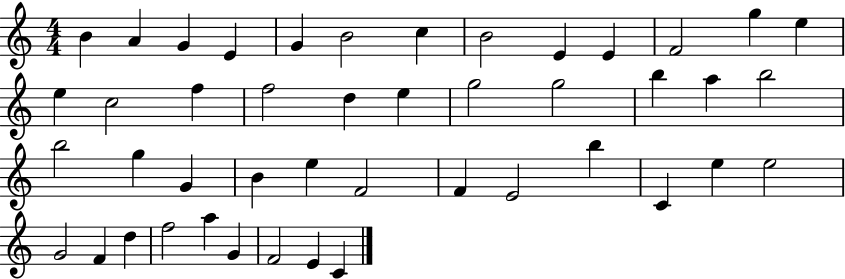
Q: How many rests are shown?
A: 0